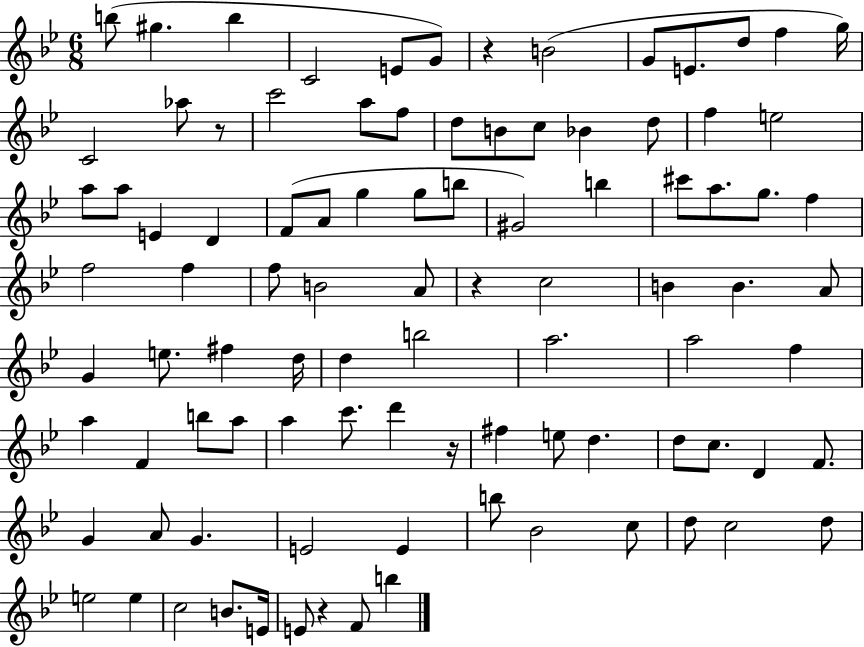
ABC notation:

X:1
T:
M:6/8
L:1/8
K:Bb
(=b ^g3 =b2 | C4 =E G) | z2 (=B4 | G =E3/2 d f2 g/2) |
C4 _a z | c'4 a f | d =B c _B2 d | f2 =e4 |
a a =E2 D2 | (F A g2 g =b | ^G4) =b2 | ^c' a3/2 g3/2 f2 |
f4 f2 | f =B4 A | z2 c4 | =B2 =B3 A |
G2 =e3/2 ^f2 d/2 | d2 =b4 | a6 | a4 f2 |
a2 F2 =b a | a2 c'3/2 d'2 z/2 | ^f2 =e d3 | d c3/2 D2 F3/2 |
G2 A G3 | =E4 =E2 | =b _B4 c | d c4 d |
=e4 =e2 | c4 =B3/2 =E/2 | =E z2 F =b2 |]